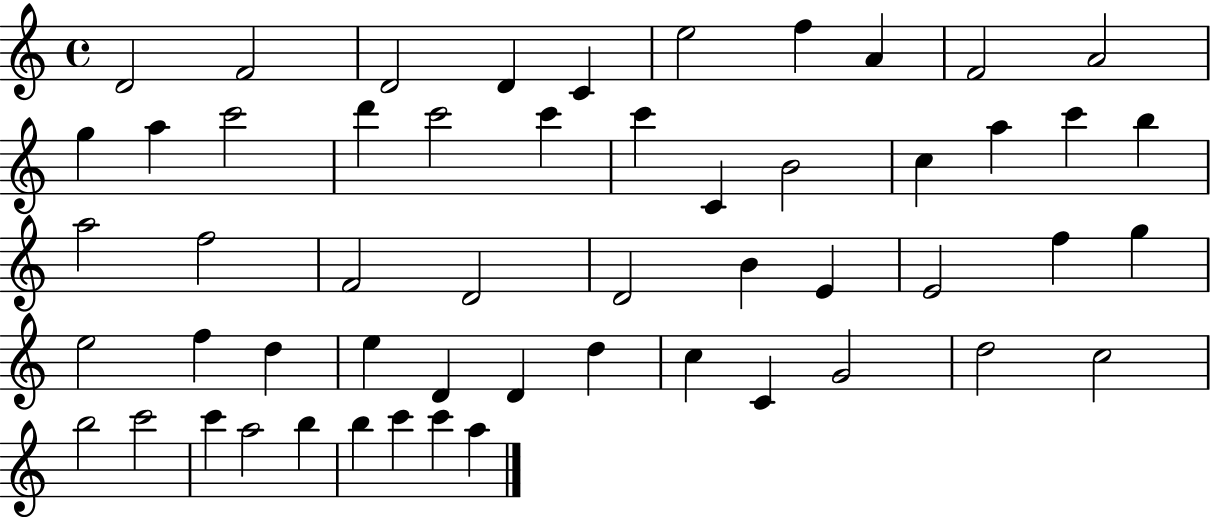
D4/h F4/h D4/h D4/q C4/q E5/h F5/q A4/q F4/h A4/h G5/q A5/q C6/h D6/q C6/h C6/q C6/q C4/q B4/h C5/q A5/q C6/q B5/q A5/h F5/h F4/h D4/h D4/h B4/q E4/q E4/h F5/q G5/q E5/h F5/q D5/q E5/q D4/q D4/q D5/q C5/q C4/q G4/h D5/h C5/h B5/h C6/h C6/q A5/h B5/q B5/q C6/q C6/q A5/q